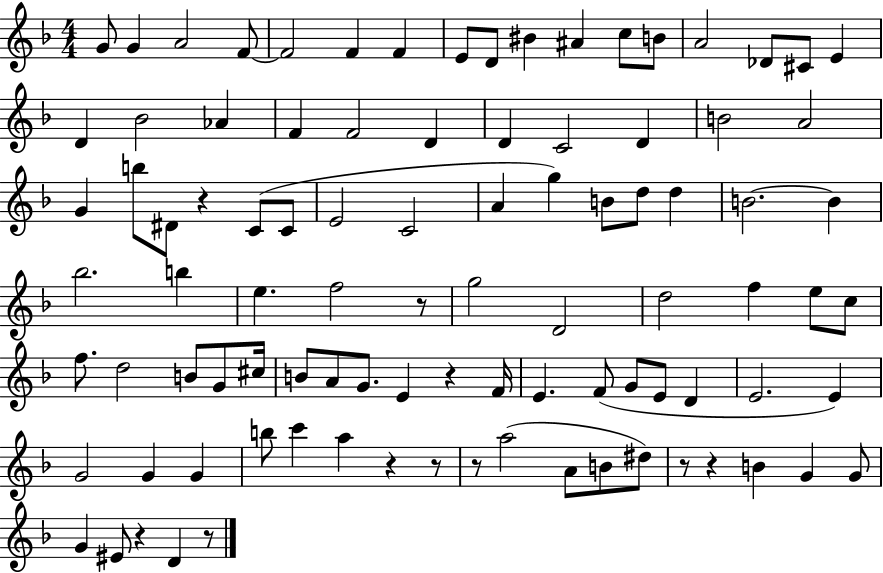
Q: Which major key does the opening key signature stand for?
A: F major